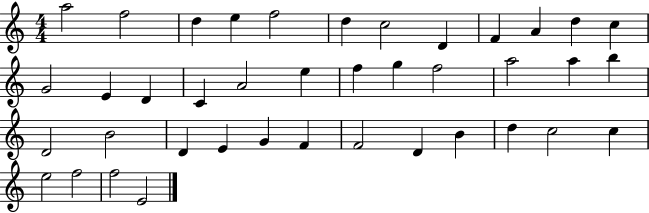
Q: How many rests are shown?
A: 0